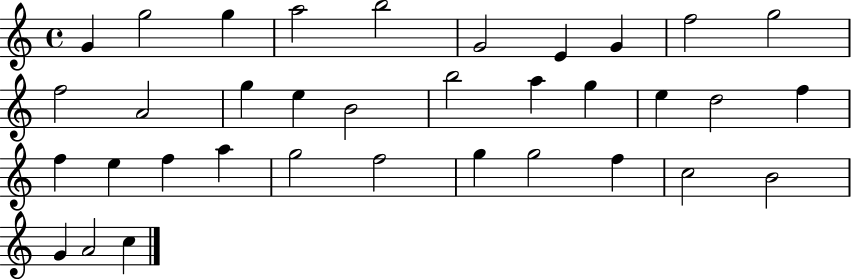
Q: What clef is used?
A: treble